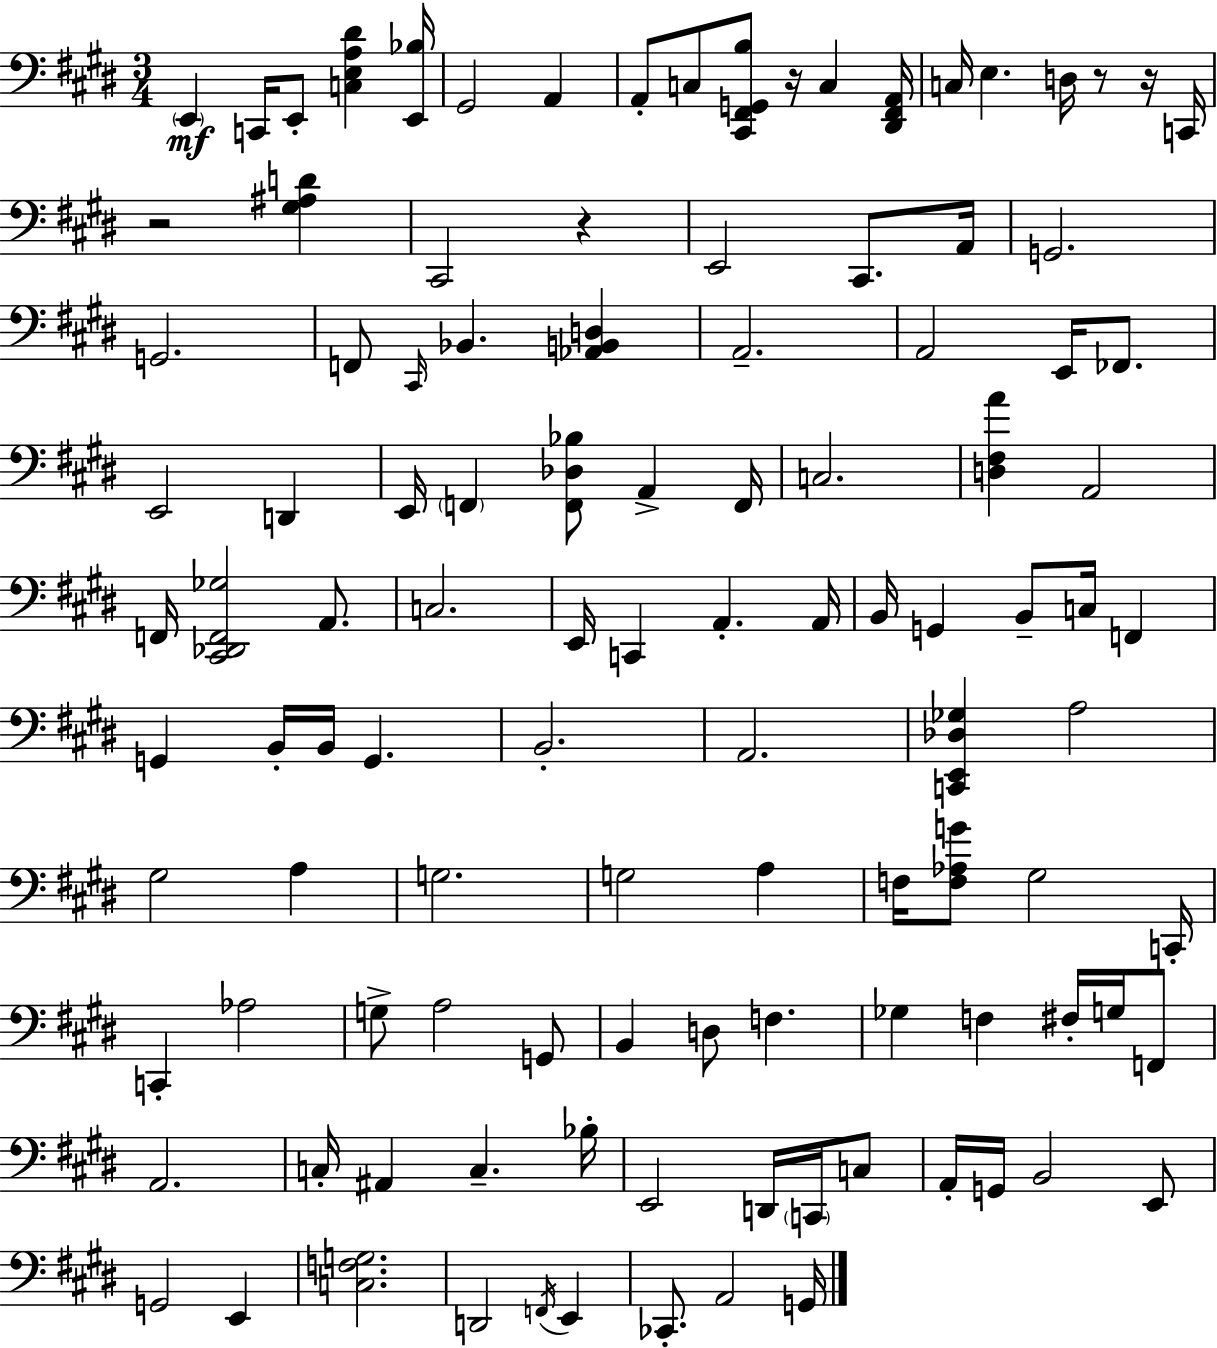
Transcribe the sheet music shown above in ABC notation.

X:1
T:
M:3/4
L:1/8
K:E clef=bass
!mf!E,,2 =C,,/2 .E,, [=C,E,A,D]2 [E,,_B,]/2 | G,,4 A,,2 | .A,, =C, [^C,,F,,=G,,B,] z/2 =C,2 [D,,F,,A,,]/2 | =C,/2 E,3 =D,/2 z z/2 =C,,/2 |
z4 [G,^A,=D]2 | C,,4 z2 | E,,4 C,,3/2 A,,/2 | =G,,6 |
=G,,6 | =F,, {C,,/2} _B,,3 [_A,,=B,,=D,]2 | !tenuto!A,,6 | A,,4 E,,/2 _F,,3/2 |
E,,4 =D,,2 | E,,/2 =F,,2 [=F,,_D,_B,] !accent!A,,2 =F,,/2 | =C,6 | [=D,F,A]2 A,,4 |
=F,,/2 [C,,_D,,=F,,_G,]4 A,,3/2 | =C,6 | E,,/2 =C,,2 .A,,3 A,,/2 | B,,/2 =G,,2 !tenuto!B,, =C,/2 =F,,2 |
=G,,2 .B,,/2 B,,/2 =G,,3 | .B,,6 | A,,6 | [=C,,E,,_D,_G,]2 A,4 |
G,4 A,2 | =G,6 | =G,4 A,2 | =F,/2 [=F,_A,=G] ^G,4 .=C,,/2 |
.=C,,2 _A,4 | !accent!=G, A,4 =G,, | B,,2 =D, =F,3 | _G,2 =F,2 .^F,/2 =G,/2 =F,, |
A,,6 | .=C,/2 ^A,,2 !tenuto!=C,3 ._B,/2 | E,,4 =D,,/2 =C,,/2 =C, | .A,,/2 =G,,/2 B,,4 E,, |
=G,,4 E,,2 | [=C,=F,=G,]6 | =D,,4 {/=F,,/2} E,,2 | ._C,,3/2 A,,4 =G,,/2 |]